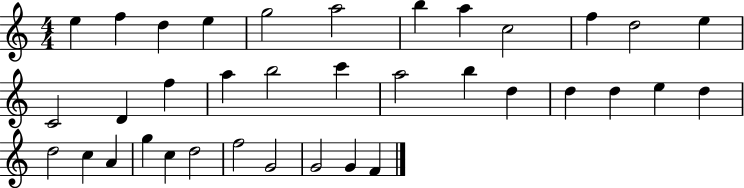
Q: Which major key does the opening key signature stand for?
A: C major